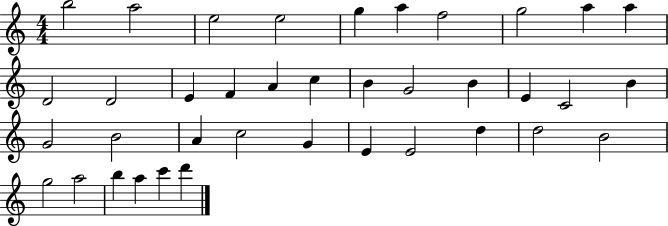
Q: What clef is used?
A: treble